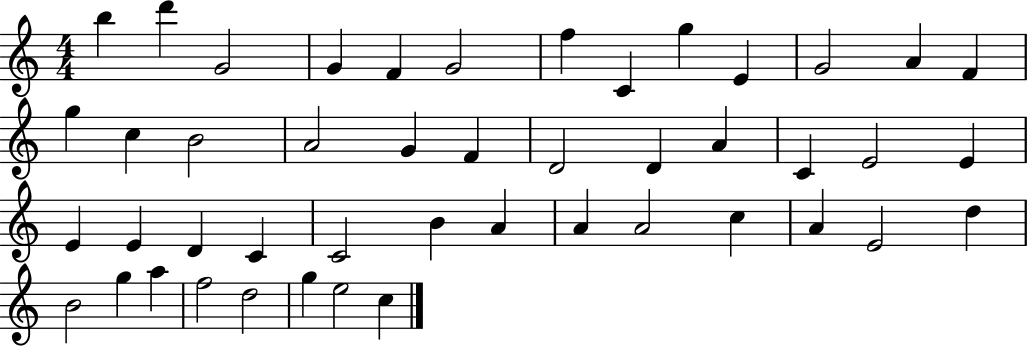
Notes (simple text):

B5/q D6/q G4/h G4/q F4/q G4/h F5/q C4/q G5/q E4/q G4/h A4/q F4/q G5/q C5/q B4/h A4/h G4/q F4/q D4/h D4/q A4/q C4/q E4/h E4/q E4/q E4/q D4/q C4/q C4/h B4/q A4/q A4/q A4/h C5/q A4/q E4/h D5/q B4/h G5/q A5/q F5/h D5/h G5/q E5/h C5/q